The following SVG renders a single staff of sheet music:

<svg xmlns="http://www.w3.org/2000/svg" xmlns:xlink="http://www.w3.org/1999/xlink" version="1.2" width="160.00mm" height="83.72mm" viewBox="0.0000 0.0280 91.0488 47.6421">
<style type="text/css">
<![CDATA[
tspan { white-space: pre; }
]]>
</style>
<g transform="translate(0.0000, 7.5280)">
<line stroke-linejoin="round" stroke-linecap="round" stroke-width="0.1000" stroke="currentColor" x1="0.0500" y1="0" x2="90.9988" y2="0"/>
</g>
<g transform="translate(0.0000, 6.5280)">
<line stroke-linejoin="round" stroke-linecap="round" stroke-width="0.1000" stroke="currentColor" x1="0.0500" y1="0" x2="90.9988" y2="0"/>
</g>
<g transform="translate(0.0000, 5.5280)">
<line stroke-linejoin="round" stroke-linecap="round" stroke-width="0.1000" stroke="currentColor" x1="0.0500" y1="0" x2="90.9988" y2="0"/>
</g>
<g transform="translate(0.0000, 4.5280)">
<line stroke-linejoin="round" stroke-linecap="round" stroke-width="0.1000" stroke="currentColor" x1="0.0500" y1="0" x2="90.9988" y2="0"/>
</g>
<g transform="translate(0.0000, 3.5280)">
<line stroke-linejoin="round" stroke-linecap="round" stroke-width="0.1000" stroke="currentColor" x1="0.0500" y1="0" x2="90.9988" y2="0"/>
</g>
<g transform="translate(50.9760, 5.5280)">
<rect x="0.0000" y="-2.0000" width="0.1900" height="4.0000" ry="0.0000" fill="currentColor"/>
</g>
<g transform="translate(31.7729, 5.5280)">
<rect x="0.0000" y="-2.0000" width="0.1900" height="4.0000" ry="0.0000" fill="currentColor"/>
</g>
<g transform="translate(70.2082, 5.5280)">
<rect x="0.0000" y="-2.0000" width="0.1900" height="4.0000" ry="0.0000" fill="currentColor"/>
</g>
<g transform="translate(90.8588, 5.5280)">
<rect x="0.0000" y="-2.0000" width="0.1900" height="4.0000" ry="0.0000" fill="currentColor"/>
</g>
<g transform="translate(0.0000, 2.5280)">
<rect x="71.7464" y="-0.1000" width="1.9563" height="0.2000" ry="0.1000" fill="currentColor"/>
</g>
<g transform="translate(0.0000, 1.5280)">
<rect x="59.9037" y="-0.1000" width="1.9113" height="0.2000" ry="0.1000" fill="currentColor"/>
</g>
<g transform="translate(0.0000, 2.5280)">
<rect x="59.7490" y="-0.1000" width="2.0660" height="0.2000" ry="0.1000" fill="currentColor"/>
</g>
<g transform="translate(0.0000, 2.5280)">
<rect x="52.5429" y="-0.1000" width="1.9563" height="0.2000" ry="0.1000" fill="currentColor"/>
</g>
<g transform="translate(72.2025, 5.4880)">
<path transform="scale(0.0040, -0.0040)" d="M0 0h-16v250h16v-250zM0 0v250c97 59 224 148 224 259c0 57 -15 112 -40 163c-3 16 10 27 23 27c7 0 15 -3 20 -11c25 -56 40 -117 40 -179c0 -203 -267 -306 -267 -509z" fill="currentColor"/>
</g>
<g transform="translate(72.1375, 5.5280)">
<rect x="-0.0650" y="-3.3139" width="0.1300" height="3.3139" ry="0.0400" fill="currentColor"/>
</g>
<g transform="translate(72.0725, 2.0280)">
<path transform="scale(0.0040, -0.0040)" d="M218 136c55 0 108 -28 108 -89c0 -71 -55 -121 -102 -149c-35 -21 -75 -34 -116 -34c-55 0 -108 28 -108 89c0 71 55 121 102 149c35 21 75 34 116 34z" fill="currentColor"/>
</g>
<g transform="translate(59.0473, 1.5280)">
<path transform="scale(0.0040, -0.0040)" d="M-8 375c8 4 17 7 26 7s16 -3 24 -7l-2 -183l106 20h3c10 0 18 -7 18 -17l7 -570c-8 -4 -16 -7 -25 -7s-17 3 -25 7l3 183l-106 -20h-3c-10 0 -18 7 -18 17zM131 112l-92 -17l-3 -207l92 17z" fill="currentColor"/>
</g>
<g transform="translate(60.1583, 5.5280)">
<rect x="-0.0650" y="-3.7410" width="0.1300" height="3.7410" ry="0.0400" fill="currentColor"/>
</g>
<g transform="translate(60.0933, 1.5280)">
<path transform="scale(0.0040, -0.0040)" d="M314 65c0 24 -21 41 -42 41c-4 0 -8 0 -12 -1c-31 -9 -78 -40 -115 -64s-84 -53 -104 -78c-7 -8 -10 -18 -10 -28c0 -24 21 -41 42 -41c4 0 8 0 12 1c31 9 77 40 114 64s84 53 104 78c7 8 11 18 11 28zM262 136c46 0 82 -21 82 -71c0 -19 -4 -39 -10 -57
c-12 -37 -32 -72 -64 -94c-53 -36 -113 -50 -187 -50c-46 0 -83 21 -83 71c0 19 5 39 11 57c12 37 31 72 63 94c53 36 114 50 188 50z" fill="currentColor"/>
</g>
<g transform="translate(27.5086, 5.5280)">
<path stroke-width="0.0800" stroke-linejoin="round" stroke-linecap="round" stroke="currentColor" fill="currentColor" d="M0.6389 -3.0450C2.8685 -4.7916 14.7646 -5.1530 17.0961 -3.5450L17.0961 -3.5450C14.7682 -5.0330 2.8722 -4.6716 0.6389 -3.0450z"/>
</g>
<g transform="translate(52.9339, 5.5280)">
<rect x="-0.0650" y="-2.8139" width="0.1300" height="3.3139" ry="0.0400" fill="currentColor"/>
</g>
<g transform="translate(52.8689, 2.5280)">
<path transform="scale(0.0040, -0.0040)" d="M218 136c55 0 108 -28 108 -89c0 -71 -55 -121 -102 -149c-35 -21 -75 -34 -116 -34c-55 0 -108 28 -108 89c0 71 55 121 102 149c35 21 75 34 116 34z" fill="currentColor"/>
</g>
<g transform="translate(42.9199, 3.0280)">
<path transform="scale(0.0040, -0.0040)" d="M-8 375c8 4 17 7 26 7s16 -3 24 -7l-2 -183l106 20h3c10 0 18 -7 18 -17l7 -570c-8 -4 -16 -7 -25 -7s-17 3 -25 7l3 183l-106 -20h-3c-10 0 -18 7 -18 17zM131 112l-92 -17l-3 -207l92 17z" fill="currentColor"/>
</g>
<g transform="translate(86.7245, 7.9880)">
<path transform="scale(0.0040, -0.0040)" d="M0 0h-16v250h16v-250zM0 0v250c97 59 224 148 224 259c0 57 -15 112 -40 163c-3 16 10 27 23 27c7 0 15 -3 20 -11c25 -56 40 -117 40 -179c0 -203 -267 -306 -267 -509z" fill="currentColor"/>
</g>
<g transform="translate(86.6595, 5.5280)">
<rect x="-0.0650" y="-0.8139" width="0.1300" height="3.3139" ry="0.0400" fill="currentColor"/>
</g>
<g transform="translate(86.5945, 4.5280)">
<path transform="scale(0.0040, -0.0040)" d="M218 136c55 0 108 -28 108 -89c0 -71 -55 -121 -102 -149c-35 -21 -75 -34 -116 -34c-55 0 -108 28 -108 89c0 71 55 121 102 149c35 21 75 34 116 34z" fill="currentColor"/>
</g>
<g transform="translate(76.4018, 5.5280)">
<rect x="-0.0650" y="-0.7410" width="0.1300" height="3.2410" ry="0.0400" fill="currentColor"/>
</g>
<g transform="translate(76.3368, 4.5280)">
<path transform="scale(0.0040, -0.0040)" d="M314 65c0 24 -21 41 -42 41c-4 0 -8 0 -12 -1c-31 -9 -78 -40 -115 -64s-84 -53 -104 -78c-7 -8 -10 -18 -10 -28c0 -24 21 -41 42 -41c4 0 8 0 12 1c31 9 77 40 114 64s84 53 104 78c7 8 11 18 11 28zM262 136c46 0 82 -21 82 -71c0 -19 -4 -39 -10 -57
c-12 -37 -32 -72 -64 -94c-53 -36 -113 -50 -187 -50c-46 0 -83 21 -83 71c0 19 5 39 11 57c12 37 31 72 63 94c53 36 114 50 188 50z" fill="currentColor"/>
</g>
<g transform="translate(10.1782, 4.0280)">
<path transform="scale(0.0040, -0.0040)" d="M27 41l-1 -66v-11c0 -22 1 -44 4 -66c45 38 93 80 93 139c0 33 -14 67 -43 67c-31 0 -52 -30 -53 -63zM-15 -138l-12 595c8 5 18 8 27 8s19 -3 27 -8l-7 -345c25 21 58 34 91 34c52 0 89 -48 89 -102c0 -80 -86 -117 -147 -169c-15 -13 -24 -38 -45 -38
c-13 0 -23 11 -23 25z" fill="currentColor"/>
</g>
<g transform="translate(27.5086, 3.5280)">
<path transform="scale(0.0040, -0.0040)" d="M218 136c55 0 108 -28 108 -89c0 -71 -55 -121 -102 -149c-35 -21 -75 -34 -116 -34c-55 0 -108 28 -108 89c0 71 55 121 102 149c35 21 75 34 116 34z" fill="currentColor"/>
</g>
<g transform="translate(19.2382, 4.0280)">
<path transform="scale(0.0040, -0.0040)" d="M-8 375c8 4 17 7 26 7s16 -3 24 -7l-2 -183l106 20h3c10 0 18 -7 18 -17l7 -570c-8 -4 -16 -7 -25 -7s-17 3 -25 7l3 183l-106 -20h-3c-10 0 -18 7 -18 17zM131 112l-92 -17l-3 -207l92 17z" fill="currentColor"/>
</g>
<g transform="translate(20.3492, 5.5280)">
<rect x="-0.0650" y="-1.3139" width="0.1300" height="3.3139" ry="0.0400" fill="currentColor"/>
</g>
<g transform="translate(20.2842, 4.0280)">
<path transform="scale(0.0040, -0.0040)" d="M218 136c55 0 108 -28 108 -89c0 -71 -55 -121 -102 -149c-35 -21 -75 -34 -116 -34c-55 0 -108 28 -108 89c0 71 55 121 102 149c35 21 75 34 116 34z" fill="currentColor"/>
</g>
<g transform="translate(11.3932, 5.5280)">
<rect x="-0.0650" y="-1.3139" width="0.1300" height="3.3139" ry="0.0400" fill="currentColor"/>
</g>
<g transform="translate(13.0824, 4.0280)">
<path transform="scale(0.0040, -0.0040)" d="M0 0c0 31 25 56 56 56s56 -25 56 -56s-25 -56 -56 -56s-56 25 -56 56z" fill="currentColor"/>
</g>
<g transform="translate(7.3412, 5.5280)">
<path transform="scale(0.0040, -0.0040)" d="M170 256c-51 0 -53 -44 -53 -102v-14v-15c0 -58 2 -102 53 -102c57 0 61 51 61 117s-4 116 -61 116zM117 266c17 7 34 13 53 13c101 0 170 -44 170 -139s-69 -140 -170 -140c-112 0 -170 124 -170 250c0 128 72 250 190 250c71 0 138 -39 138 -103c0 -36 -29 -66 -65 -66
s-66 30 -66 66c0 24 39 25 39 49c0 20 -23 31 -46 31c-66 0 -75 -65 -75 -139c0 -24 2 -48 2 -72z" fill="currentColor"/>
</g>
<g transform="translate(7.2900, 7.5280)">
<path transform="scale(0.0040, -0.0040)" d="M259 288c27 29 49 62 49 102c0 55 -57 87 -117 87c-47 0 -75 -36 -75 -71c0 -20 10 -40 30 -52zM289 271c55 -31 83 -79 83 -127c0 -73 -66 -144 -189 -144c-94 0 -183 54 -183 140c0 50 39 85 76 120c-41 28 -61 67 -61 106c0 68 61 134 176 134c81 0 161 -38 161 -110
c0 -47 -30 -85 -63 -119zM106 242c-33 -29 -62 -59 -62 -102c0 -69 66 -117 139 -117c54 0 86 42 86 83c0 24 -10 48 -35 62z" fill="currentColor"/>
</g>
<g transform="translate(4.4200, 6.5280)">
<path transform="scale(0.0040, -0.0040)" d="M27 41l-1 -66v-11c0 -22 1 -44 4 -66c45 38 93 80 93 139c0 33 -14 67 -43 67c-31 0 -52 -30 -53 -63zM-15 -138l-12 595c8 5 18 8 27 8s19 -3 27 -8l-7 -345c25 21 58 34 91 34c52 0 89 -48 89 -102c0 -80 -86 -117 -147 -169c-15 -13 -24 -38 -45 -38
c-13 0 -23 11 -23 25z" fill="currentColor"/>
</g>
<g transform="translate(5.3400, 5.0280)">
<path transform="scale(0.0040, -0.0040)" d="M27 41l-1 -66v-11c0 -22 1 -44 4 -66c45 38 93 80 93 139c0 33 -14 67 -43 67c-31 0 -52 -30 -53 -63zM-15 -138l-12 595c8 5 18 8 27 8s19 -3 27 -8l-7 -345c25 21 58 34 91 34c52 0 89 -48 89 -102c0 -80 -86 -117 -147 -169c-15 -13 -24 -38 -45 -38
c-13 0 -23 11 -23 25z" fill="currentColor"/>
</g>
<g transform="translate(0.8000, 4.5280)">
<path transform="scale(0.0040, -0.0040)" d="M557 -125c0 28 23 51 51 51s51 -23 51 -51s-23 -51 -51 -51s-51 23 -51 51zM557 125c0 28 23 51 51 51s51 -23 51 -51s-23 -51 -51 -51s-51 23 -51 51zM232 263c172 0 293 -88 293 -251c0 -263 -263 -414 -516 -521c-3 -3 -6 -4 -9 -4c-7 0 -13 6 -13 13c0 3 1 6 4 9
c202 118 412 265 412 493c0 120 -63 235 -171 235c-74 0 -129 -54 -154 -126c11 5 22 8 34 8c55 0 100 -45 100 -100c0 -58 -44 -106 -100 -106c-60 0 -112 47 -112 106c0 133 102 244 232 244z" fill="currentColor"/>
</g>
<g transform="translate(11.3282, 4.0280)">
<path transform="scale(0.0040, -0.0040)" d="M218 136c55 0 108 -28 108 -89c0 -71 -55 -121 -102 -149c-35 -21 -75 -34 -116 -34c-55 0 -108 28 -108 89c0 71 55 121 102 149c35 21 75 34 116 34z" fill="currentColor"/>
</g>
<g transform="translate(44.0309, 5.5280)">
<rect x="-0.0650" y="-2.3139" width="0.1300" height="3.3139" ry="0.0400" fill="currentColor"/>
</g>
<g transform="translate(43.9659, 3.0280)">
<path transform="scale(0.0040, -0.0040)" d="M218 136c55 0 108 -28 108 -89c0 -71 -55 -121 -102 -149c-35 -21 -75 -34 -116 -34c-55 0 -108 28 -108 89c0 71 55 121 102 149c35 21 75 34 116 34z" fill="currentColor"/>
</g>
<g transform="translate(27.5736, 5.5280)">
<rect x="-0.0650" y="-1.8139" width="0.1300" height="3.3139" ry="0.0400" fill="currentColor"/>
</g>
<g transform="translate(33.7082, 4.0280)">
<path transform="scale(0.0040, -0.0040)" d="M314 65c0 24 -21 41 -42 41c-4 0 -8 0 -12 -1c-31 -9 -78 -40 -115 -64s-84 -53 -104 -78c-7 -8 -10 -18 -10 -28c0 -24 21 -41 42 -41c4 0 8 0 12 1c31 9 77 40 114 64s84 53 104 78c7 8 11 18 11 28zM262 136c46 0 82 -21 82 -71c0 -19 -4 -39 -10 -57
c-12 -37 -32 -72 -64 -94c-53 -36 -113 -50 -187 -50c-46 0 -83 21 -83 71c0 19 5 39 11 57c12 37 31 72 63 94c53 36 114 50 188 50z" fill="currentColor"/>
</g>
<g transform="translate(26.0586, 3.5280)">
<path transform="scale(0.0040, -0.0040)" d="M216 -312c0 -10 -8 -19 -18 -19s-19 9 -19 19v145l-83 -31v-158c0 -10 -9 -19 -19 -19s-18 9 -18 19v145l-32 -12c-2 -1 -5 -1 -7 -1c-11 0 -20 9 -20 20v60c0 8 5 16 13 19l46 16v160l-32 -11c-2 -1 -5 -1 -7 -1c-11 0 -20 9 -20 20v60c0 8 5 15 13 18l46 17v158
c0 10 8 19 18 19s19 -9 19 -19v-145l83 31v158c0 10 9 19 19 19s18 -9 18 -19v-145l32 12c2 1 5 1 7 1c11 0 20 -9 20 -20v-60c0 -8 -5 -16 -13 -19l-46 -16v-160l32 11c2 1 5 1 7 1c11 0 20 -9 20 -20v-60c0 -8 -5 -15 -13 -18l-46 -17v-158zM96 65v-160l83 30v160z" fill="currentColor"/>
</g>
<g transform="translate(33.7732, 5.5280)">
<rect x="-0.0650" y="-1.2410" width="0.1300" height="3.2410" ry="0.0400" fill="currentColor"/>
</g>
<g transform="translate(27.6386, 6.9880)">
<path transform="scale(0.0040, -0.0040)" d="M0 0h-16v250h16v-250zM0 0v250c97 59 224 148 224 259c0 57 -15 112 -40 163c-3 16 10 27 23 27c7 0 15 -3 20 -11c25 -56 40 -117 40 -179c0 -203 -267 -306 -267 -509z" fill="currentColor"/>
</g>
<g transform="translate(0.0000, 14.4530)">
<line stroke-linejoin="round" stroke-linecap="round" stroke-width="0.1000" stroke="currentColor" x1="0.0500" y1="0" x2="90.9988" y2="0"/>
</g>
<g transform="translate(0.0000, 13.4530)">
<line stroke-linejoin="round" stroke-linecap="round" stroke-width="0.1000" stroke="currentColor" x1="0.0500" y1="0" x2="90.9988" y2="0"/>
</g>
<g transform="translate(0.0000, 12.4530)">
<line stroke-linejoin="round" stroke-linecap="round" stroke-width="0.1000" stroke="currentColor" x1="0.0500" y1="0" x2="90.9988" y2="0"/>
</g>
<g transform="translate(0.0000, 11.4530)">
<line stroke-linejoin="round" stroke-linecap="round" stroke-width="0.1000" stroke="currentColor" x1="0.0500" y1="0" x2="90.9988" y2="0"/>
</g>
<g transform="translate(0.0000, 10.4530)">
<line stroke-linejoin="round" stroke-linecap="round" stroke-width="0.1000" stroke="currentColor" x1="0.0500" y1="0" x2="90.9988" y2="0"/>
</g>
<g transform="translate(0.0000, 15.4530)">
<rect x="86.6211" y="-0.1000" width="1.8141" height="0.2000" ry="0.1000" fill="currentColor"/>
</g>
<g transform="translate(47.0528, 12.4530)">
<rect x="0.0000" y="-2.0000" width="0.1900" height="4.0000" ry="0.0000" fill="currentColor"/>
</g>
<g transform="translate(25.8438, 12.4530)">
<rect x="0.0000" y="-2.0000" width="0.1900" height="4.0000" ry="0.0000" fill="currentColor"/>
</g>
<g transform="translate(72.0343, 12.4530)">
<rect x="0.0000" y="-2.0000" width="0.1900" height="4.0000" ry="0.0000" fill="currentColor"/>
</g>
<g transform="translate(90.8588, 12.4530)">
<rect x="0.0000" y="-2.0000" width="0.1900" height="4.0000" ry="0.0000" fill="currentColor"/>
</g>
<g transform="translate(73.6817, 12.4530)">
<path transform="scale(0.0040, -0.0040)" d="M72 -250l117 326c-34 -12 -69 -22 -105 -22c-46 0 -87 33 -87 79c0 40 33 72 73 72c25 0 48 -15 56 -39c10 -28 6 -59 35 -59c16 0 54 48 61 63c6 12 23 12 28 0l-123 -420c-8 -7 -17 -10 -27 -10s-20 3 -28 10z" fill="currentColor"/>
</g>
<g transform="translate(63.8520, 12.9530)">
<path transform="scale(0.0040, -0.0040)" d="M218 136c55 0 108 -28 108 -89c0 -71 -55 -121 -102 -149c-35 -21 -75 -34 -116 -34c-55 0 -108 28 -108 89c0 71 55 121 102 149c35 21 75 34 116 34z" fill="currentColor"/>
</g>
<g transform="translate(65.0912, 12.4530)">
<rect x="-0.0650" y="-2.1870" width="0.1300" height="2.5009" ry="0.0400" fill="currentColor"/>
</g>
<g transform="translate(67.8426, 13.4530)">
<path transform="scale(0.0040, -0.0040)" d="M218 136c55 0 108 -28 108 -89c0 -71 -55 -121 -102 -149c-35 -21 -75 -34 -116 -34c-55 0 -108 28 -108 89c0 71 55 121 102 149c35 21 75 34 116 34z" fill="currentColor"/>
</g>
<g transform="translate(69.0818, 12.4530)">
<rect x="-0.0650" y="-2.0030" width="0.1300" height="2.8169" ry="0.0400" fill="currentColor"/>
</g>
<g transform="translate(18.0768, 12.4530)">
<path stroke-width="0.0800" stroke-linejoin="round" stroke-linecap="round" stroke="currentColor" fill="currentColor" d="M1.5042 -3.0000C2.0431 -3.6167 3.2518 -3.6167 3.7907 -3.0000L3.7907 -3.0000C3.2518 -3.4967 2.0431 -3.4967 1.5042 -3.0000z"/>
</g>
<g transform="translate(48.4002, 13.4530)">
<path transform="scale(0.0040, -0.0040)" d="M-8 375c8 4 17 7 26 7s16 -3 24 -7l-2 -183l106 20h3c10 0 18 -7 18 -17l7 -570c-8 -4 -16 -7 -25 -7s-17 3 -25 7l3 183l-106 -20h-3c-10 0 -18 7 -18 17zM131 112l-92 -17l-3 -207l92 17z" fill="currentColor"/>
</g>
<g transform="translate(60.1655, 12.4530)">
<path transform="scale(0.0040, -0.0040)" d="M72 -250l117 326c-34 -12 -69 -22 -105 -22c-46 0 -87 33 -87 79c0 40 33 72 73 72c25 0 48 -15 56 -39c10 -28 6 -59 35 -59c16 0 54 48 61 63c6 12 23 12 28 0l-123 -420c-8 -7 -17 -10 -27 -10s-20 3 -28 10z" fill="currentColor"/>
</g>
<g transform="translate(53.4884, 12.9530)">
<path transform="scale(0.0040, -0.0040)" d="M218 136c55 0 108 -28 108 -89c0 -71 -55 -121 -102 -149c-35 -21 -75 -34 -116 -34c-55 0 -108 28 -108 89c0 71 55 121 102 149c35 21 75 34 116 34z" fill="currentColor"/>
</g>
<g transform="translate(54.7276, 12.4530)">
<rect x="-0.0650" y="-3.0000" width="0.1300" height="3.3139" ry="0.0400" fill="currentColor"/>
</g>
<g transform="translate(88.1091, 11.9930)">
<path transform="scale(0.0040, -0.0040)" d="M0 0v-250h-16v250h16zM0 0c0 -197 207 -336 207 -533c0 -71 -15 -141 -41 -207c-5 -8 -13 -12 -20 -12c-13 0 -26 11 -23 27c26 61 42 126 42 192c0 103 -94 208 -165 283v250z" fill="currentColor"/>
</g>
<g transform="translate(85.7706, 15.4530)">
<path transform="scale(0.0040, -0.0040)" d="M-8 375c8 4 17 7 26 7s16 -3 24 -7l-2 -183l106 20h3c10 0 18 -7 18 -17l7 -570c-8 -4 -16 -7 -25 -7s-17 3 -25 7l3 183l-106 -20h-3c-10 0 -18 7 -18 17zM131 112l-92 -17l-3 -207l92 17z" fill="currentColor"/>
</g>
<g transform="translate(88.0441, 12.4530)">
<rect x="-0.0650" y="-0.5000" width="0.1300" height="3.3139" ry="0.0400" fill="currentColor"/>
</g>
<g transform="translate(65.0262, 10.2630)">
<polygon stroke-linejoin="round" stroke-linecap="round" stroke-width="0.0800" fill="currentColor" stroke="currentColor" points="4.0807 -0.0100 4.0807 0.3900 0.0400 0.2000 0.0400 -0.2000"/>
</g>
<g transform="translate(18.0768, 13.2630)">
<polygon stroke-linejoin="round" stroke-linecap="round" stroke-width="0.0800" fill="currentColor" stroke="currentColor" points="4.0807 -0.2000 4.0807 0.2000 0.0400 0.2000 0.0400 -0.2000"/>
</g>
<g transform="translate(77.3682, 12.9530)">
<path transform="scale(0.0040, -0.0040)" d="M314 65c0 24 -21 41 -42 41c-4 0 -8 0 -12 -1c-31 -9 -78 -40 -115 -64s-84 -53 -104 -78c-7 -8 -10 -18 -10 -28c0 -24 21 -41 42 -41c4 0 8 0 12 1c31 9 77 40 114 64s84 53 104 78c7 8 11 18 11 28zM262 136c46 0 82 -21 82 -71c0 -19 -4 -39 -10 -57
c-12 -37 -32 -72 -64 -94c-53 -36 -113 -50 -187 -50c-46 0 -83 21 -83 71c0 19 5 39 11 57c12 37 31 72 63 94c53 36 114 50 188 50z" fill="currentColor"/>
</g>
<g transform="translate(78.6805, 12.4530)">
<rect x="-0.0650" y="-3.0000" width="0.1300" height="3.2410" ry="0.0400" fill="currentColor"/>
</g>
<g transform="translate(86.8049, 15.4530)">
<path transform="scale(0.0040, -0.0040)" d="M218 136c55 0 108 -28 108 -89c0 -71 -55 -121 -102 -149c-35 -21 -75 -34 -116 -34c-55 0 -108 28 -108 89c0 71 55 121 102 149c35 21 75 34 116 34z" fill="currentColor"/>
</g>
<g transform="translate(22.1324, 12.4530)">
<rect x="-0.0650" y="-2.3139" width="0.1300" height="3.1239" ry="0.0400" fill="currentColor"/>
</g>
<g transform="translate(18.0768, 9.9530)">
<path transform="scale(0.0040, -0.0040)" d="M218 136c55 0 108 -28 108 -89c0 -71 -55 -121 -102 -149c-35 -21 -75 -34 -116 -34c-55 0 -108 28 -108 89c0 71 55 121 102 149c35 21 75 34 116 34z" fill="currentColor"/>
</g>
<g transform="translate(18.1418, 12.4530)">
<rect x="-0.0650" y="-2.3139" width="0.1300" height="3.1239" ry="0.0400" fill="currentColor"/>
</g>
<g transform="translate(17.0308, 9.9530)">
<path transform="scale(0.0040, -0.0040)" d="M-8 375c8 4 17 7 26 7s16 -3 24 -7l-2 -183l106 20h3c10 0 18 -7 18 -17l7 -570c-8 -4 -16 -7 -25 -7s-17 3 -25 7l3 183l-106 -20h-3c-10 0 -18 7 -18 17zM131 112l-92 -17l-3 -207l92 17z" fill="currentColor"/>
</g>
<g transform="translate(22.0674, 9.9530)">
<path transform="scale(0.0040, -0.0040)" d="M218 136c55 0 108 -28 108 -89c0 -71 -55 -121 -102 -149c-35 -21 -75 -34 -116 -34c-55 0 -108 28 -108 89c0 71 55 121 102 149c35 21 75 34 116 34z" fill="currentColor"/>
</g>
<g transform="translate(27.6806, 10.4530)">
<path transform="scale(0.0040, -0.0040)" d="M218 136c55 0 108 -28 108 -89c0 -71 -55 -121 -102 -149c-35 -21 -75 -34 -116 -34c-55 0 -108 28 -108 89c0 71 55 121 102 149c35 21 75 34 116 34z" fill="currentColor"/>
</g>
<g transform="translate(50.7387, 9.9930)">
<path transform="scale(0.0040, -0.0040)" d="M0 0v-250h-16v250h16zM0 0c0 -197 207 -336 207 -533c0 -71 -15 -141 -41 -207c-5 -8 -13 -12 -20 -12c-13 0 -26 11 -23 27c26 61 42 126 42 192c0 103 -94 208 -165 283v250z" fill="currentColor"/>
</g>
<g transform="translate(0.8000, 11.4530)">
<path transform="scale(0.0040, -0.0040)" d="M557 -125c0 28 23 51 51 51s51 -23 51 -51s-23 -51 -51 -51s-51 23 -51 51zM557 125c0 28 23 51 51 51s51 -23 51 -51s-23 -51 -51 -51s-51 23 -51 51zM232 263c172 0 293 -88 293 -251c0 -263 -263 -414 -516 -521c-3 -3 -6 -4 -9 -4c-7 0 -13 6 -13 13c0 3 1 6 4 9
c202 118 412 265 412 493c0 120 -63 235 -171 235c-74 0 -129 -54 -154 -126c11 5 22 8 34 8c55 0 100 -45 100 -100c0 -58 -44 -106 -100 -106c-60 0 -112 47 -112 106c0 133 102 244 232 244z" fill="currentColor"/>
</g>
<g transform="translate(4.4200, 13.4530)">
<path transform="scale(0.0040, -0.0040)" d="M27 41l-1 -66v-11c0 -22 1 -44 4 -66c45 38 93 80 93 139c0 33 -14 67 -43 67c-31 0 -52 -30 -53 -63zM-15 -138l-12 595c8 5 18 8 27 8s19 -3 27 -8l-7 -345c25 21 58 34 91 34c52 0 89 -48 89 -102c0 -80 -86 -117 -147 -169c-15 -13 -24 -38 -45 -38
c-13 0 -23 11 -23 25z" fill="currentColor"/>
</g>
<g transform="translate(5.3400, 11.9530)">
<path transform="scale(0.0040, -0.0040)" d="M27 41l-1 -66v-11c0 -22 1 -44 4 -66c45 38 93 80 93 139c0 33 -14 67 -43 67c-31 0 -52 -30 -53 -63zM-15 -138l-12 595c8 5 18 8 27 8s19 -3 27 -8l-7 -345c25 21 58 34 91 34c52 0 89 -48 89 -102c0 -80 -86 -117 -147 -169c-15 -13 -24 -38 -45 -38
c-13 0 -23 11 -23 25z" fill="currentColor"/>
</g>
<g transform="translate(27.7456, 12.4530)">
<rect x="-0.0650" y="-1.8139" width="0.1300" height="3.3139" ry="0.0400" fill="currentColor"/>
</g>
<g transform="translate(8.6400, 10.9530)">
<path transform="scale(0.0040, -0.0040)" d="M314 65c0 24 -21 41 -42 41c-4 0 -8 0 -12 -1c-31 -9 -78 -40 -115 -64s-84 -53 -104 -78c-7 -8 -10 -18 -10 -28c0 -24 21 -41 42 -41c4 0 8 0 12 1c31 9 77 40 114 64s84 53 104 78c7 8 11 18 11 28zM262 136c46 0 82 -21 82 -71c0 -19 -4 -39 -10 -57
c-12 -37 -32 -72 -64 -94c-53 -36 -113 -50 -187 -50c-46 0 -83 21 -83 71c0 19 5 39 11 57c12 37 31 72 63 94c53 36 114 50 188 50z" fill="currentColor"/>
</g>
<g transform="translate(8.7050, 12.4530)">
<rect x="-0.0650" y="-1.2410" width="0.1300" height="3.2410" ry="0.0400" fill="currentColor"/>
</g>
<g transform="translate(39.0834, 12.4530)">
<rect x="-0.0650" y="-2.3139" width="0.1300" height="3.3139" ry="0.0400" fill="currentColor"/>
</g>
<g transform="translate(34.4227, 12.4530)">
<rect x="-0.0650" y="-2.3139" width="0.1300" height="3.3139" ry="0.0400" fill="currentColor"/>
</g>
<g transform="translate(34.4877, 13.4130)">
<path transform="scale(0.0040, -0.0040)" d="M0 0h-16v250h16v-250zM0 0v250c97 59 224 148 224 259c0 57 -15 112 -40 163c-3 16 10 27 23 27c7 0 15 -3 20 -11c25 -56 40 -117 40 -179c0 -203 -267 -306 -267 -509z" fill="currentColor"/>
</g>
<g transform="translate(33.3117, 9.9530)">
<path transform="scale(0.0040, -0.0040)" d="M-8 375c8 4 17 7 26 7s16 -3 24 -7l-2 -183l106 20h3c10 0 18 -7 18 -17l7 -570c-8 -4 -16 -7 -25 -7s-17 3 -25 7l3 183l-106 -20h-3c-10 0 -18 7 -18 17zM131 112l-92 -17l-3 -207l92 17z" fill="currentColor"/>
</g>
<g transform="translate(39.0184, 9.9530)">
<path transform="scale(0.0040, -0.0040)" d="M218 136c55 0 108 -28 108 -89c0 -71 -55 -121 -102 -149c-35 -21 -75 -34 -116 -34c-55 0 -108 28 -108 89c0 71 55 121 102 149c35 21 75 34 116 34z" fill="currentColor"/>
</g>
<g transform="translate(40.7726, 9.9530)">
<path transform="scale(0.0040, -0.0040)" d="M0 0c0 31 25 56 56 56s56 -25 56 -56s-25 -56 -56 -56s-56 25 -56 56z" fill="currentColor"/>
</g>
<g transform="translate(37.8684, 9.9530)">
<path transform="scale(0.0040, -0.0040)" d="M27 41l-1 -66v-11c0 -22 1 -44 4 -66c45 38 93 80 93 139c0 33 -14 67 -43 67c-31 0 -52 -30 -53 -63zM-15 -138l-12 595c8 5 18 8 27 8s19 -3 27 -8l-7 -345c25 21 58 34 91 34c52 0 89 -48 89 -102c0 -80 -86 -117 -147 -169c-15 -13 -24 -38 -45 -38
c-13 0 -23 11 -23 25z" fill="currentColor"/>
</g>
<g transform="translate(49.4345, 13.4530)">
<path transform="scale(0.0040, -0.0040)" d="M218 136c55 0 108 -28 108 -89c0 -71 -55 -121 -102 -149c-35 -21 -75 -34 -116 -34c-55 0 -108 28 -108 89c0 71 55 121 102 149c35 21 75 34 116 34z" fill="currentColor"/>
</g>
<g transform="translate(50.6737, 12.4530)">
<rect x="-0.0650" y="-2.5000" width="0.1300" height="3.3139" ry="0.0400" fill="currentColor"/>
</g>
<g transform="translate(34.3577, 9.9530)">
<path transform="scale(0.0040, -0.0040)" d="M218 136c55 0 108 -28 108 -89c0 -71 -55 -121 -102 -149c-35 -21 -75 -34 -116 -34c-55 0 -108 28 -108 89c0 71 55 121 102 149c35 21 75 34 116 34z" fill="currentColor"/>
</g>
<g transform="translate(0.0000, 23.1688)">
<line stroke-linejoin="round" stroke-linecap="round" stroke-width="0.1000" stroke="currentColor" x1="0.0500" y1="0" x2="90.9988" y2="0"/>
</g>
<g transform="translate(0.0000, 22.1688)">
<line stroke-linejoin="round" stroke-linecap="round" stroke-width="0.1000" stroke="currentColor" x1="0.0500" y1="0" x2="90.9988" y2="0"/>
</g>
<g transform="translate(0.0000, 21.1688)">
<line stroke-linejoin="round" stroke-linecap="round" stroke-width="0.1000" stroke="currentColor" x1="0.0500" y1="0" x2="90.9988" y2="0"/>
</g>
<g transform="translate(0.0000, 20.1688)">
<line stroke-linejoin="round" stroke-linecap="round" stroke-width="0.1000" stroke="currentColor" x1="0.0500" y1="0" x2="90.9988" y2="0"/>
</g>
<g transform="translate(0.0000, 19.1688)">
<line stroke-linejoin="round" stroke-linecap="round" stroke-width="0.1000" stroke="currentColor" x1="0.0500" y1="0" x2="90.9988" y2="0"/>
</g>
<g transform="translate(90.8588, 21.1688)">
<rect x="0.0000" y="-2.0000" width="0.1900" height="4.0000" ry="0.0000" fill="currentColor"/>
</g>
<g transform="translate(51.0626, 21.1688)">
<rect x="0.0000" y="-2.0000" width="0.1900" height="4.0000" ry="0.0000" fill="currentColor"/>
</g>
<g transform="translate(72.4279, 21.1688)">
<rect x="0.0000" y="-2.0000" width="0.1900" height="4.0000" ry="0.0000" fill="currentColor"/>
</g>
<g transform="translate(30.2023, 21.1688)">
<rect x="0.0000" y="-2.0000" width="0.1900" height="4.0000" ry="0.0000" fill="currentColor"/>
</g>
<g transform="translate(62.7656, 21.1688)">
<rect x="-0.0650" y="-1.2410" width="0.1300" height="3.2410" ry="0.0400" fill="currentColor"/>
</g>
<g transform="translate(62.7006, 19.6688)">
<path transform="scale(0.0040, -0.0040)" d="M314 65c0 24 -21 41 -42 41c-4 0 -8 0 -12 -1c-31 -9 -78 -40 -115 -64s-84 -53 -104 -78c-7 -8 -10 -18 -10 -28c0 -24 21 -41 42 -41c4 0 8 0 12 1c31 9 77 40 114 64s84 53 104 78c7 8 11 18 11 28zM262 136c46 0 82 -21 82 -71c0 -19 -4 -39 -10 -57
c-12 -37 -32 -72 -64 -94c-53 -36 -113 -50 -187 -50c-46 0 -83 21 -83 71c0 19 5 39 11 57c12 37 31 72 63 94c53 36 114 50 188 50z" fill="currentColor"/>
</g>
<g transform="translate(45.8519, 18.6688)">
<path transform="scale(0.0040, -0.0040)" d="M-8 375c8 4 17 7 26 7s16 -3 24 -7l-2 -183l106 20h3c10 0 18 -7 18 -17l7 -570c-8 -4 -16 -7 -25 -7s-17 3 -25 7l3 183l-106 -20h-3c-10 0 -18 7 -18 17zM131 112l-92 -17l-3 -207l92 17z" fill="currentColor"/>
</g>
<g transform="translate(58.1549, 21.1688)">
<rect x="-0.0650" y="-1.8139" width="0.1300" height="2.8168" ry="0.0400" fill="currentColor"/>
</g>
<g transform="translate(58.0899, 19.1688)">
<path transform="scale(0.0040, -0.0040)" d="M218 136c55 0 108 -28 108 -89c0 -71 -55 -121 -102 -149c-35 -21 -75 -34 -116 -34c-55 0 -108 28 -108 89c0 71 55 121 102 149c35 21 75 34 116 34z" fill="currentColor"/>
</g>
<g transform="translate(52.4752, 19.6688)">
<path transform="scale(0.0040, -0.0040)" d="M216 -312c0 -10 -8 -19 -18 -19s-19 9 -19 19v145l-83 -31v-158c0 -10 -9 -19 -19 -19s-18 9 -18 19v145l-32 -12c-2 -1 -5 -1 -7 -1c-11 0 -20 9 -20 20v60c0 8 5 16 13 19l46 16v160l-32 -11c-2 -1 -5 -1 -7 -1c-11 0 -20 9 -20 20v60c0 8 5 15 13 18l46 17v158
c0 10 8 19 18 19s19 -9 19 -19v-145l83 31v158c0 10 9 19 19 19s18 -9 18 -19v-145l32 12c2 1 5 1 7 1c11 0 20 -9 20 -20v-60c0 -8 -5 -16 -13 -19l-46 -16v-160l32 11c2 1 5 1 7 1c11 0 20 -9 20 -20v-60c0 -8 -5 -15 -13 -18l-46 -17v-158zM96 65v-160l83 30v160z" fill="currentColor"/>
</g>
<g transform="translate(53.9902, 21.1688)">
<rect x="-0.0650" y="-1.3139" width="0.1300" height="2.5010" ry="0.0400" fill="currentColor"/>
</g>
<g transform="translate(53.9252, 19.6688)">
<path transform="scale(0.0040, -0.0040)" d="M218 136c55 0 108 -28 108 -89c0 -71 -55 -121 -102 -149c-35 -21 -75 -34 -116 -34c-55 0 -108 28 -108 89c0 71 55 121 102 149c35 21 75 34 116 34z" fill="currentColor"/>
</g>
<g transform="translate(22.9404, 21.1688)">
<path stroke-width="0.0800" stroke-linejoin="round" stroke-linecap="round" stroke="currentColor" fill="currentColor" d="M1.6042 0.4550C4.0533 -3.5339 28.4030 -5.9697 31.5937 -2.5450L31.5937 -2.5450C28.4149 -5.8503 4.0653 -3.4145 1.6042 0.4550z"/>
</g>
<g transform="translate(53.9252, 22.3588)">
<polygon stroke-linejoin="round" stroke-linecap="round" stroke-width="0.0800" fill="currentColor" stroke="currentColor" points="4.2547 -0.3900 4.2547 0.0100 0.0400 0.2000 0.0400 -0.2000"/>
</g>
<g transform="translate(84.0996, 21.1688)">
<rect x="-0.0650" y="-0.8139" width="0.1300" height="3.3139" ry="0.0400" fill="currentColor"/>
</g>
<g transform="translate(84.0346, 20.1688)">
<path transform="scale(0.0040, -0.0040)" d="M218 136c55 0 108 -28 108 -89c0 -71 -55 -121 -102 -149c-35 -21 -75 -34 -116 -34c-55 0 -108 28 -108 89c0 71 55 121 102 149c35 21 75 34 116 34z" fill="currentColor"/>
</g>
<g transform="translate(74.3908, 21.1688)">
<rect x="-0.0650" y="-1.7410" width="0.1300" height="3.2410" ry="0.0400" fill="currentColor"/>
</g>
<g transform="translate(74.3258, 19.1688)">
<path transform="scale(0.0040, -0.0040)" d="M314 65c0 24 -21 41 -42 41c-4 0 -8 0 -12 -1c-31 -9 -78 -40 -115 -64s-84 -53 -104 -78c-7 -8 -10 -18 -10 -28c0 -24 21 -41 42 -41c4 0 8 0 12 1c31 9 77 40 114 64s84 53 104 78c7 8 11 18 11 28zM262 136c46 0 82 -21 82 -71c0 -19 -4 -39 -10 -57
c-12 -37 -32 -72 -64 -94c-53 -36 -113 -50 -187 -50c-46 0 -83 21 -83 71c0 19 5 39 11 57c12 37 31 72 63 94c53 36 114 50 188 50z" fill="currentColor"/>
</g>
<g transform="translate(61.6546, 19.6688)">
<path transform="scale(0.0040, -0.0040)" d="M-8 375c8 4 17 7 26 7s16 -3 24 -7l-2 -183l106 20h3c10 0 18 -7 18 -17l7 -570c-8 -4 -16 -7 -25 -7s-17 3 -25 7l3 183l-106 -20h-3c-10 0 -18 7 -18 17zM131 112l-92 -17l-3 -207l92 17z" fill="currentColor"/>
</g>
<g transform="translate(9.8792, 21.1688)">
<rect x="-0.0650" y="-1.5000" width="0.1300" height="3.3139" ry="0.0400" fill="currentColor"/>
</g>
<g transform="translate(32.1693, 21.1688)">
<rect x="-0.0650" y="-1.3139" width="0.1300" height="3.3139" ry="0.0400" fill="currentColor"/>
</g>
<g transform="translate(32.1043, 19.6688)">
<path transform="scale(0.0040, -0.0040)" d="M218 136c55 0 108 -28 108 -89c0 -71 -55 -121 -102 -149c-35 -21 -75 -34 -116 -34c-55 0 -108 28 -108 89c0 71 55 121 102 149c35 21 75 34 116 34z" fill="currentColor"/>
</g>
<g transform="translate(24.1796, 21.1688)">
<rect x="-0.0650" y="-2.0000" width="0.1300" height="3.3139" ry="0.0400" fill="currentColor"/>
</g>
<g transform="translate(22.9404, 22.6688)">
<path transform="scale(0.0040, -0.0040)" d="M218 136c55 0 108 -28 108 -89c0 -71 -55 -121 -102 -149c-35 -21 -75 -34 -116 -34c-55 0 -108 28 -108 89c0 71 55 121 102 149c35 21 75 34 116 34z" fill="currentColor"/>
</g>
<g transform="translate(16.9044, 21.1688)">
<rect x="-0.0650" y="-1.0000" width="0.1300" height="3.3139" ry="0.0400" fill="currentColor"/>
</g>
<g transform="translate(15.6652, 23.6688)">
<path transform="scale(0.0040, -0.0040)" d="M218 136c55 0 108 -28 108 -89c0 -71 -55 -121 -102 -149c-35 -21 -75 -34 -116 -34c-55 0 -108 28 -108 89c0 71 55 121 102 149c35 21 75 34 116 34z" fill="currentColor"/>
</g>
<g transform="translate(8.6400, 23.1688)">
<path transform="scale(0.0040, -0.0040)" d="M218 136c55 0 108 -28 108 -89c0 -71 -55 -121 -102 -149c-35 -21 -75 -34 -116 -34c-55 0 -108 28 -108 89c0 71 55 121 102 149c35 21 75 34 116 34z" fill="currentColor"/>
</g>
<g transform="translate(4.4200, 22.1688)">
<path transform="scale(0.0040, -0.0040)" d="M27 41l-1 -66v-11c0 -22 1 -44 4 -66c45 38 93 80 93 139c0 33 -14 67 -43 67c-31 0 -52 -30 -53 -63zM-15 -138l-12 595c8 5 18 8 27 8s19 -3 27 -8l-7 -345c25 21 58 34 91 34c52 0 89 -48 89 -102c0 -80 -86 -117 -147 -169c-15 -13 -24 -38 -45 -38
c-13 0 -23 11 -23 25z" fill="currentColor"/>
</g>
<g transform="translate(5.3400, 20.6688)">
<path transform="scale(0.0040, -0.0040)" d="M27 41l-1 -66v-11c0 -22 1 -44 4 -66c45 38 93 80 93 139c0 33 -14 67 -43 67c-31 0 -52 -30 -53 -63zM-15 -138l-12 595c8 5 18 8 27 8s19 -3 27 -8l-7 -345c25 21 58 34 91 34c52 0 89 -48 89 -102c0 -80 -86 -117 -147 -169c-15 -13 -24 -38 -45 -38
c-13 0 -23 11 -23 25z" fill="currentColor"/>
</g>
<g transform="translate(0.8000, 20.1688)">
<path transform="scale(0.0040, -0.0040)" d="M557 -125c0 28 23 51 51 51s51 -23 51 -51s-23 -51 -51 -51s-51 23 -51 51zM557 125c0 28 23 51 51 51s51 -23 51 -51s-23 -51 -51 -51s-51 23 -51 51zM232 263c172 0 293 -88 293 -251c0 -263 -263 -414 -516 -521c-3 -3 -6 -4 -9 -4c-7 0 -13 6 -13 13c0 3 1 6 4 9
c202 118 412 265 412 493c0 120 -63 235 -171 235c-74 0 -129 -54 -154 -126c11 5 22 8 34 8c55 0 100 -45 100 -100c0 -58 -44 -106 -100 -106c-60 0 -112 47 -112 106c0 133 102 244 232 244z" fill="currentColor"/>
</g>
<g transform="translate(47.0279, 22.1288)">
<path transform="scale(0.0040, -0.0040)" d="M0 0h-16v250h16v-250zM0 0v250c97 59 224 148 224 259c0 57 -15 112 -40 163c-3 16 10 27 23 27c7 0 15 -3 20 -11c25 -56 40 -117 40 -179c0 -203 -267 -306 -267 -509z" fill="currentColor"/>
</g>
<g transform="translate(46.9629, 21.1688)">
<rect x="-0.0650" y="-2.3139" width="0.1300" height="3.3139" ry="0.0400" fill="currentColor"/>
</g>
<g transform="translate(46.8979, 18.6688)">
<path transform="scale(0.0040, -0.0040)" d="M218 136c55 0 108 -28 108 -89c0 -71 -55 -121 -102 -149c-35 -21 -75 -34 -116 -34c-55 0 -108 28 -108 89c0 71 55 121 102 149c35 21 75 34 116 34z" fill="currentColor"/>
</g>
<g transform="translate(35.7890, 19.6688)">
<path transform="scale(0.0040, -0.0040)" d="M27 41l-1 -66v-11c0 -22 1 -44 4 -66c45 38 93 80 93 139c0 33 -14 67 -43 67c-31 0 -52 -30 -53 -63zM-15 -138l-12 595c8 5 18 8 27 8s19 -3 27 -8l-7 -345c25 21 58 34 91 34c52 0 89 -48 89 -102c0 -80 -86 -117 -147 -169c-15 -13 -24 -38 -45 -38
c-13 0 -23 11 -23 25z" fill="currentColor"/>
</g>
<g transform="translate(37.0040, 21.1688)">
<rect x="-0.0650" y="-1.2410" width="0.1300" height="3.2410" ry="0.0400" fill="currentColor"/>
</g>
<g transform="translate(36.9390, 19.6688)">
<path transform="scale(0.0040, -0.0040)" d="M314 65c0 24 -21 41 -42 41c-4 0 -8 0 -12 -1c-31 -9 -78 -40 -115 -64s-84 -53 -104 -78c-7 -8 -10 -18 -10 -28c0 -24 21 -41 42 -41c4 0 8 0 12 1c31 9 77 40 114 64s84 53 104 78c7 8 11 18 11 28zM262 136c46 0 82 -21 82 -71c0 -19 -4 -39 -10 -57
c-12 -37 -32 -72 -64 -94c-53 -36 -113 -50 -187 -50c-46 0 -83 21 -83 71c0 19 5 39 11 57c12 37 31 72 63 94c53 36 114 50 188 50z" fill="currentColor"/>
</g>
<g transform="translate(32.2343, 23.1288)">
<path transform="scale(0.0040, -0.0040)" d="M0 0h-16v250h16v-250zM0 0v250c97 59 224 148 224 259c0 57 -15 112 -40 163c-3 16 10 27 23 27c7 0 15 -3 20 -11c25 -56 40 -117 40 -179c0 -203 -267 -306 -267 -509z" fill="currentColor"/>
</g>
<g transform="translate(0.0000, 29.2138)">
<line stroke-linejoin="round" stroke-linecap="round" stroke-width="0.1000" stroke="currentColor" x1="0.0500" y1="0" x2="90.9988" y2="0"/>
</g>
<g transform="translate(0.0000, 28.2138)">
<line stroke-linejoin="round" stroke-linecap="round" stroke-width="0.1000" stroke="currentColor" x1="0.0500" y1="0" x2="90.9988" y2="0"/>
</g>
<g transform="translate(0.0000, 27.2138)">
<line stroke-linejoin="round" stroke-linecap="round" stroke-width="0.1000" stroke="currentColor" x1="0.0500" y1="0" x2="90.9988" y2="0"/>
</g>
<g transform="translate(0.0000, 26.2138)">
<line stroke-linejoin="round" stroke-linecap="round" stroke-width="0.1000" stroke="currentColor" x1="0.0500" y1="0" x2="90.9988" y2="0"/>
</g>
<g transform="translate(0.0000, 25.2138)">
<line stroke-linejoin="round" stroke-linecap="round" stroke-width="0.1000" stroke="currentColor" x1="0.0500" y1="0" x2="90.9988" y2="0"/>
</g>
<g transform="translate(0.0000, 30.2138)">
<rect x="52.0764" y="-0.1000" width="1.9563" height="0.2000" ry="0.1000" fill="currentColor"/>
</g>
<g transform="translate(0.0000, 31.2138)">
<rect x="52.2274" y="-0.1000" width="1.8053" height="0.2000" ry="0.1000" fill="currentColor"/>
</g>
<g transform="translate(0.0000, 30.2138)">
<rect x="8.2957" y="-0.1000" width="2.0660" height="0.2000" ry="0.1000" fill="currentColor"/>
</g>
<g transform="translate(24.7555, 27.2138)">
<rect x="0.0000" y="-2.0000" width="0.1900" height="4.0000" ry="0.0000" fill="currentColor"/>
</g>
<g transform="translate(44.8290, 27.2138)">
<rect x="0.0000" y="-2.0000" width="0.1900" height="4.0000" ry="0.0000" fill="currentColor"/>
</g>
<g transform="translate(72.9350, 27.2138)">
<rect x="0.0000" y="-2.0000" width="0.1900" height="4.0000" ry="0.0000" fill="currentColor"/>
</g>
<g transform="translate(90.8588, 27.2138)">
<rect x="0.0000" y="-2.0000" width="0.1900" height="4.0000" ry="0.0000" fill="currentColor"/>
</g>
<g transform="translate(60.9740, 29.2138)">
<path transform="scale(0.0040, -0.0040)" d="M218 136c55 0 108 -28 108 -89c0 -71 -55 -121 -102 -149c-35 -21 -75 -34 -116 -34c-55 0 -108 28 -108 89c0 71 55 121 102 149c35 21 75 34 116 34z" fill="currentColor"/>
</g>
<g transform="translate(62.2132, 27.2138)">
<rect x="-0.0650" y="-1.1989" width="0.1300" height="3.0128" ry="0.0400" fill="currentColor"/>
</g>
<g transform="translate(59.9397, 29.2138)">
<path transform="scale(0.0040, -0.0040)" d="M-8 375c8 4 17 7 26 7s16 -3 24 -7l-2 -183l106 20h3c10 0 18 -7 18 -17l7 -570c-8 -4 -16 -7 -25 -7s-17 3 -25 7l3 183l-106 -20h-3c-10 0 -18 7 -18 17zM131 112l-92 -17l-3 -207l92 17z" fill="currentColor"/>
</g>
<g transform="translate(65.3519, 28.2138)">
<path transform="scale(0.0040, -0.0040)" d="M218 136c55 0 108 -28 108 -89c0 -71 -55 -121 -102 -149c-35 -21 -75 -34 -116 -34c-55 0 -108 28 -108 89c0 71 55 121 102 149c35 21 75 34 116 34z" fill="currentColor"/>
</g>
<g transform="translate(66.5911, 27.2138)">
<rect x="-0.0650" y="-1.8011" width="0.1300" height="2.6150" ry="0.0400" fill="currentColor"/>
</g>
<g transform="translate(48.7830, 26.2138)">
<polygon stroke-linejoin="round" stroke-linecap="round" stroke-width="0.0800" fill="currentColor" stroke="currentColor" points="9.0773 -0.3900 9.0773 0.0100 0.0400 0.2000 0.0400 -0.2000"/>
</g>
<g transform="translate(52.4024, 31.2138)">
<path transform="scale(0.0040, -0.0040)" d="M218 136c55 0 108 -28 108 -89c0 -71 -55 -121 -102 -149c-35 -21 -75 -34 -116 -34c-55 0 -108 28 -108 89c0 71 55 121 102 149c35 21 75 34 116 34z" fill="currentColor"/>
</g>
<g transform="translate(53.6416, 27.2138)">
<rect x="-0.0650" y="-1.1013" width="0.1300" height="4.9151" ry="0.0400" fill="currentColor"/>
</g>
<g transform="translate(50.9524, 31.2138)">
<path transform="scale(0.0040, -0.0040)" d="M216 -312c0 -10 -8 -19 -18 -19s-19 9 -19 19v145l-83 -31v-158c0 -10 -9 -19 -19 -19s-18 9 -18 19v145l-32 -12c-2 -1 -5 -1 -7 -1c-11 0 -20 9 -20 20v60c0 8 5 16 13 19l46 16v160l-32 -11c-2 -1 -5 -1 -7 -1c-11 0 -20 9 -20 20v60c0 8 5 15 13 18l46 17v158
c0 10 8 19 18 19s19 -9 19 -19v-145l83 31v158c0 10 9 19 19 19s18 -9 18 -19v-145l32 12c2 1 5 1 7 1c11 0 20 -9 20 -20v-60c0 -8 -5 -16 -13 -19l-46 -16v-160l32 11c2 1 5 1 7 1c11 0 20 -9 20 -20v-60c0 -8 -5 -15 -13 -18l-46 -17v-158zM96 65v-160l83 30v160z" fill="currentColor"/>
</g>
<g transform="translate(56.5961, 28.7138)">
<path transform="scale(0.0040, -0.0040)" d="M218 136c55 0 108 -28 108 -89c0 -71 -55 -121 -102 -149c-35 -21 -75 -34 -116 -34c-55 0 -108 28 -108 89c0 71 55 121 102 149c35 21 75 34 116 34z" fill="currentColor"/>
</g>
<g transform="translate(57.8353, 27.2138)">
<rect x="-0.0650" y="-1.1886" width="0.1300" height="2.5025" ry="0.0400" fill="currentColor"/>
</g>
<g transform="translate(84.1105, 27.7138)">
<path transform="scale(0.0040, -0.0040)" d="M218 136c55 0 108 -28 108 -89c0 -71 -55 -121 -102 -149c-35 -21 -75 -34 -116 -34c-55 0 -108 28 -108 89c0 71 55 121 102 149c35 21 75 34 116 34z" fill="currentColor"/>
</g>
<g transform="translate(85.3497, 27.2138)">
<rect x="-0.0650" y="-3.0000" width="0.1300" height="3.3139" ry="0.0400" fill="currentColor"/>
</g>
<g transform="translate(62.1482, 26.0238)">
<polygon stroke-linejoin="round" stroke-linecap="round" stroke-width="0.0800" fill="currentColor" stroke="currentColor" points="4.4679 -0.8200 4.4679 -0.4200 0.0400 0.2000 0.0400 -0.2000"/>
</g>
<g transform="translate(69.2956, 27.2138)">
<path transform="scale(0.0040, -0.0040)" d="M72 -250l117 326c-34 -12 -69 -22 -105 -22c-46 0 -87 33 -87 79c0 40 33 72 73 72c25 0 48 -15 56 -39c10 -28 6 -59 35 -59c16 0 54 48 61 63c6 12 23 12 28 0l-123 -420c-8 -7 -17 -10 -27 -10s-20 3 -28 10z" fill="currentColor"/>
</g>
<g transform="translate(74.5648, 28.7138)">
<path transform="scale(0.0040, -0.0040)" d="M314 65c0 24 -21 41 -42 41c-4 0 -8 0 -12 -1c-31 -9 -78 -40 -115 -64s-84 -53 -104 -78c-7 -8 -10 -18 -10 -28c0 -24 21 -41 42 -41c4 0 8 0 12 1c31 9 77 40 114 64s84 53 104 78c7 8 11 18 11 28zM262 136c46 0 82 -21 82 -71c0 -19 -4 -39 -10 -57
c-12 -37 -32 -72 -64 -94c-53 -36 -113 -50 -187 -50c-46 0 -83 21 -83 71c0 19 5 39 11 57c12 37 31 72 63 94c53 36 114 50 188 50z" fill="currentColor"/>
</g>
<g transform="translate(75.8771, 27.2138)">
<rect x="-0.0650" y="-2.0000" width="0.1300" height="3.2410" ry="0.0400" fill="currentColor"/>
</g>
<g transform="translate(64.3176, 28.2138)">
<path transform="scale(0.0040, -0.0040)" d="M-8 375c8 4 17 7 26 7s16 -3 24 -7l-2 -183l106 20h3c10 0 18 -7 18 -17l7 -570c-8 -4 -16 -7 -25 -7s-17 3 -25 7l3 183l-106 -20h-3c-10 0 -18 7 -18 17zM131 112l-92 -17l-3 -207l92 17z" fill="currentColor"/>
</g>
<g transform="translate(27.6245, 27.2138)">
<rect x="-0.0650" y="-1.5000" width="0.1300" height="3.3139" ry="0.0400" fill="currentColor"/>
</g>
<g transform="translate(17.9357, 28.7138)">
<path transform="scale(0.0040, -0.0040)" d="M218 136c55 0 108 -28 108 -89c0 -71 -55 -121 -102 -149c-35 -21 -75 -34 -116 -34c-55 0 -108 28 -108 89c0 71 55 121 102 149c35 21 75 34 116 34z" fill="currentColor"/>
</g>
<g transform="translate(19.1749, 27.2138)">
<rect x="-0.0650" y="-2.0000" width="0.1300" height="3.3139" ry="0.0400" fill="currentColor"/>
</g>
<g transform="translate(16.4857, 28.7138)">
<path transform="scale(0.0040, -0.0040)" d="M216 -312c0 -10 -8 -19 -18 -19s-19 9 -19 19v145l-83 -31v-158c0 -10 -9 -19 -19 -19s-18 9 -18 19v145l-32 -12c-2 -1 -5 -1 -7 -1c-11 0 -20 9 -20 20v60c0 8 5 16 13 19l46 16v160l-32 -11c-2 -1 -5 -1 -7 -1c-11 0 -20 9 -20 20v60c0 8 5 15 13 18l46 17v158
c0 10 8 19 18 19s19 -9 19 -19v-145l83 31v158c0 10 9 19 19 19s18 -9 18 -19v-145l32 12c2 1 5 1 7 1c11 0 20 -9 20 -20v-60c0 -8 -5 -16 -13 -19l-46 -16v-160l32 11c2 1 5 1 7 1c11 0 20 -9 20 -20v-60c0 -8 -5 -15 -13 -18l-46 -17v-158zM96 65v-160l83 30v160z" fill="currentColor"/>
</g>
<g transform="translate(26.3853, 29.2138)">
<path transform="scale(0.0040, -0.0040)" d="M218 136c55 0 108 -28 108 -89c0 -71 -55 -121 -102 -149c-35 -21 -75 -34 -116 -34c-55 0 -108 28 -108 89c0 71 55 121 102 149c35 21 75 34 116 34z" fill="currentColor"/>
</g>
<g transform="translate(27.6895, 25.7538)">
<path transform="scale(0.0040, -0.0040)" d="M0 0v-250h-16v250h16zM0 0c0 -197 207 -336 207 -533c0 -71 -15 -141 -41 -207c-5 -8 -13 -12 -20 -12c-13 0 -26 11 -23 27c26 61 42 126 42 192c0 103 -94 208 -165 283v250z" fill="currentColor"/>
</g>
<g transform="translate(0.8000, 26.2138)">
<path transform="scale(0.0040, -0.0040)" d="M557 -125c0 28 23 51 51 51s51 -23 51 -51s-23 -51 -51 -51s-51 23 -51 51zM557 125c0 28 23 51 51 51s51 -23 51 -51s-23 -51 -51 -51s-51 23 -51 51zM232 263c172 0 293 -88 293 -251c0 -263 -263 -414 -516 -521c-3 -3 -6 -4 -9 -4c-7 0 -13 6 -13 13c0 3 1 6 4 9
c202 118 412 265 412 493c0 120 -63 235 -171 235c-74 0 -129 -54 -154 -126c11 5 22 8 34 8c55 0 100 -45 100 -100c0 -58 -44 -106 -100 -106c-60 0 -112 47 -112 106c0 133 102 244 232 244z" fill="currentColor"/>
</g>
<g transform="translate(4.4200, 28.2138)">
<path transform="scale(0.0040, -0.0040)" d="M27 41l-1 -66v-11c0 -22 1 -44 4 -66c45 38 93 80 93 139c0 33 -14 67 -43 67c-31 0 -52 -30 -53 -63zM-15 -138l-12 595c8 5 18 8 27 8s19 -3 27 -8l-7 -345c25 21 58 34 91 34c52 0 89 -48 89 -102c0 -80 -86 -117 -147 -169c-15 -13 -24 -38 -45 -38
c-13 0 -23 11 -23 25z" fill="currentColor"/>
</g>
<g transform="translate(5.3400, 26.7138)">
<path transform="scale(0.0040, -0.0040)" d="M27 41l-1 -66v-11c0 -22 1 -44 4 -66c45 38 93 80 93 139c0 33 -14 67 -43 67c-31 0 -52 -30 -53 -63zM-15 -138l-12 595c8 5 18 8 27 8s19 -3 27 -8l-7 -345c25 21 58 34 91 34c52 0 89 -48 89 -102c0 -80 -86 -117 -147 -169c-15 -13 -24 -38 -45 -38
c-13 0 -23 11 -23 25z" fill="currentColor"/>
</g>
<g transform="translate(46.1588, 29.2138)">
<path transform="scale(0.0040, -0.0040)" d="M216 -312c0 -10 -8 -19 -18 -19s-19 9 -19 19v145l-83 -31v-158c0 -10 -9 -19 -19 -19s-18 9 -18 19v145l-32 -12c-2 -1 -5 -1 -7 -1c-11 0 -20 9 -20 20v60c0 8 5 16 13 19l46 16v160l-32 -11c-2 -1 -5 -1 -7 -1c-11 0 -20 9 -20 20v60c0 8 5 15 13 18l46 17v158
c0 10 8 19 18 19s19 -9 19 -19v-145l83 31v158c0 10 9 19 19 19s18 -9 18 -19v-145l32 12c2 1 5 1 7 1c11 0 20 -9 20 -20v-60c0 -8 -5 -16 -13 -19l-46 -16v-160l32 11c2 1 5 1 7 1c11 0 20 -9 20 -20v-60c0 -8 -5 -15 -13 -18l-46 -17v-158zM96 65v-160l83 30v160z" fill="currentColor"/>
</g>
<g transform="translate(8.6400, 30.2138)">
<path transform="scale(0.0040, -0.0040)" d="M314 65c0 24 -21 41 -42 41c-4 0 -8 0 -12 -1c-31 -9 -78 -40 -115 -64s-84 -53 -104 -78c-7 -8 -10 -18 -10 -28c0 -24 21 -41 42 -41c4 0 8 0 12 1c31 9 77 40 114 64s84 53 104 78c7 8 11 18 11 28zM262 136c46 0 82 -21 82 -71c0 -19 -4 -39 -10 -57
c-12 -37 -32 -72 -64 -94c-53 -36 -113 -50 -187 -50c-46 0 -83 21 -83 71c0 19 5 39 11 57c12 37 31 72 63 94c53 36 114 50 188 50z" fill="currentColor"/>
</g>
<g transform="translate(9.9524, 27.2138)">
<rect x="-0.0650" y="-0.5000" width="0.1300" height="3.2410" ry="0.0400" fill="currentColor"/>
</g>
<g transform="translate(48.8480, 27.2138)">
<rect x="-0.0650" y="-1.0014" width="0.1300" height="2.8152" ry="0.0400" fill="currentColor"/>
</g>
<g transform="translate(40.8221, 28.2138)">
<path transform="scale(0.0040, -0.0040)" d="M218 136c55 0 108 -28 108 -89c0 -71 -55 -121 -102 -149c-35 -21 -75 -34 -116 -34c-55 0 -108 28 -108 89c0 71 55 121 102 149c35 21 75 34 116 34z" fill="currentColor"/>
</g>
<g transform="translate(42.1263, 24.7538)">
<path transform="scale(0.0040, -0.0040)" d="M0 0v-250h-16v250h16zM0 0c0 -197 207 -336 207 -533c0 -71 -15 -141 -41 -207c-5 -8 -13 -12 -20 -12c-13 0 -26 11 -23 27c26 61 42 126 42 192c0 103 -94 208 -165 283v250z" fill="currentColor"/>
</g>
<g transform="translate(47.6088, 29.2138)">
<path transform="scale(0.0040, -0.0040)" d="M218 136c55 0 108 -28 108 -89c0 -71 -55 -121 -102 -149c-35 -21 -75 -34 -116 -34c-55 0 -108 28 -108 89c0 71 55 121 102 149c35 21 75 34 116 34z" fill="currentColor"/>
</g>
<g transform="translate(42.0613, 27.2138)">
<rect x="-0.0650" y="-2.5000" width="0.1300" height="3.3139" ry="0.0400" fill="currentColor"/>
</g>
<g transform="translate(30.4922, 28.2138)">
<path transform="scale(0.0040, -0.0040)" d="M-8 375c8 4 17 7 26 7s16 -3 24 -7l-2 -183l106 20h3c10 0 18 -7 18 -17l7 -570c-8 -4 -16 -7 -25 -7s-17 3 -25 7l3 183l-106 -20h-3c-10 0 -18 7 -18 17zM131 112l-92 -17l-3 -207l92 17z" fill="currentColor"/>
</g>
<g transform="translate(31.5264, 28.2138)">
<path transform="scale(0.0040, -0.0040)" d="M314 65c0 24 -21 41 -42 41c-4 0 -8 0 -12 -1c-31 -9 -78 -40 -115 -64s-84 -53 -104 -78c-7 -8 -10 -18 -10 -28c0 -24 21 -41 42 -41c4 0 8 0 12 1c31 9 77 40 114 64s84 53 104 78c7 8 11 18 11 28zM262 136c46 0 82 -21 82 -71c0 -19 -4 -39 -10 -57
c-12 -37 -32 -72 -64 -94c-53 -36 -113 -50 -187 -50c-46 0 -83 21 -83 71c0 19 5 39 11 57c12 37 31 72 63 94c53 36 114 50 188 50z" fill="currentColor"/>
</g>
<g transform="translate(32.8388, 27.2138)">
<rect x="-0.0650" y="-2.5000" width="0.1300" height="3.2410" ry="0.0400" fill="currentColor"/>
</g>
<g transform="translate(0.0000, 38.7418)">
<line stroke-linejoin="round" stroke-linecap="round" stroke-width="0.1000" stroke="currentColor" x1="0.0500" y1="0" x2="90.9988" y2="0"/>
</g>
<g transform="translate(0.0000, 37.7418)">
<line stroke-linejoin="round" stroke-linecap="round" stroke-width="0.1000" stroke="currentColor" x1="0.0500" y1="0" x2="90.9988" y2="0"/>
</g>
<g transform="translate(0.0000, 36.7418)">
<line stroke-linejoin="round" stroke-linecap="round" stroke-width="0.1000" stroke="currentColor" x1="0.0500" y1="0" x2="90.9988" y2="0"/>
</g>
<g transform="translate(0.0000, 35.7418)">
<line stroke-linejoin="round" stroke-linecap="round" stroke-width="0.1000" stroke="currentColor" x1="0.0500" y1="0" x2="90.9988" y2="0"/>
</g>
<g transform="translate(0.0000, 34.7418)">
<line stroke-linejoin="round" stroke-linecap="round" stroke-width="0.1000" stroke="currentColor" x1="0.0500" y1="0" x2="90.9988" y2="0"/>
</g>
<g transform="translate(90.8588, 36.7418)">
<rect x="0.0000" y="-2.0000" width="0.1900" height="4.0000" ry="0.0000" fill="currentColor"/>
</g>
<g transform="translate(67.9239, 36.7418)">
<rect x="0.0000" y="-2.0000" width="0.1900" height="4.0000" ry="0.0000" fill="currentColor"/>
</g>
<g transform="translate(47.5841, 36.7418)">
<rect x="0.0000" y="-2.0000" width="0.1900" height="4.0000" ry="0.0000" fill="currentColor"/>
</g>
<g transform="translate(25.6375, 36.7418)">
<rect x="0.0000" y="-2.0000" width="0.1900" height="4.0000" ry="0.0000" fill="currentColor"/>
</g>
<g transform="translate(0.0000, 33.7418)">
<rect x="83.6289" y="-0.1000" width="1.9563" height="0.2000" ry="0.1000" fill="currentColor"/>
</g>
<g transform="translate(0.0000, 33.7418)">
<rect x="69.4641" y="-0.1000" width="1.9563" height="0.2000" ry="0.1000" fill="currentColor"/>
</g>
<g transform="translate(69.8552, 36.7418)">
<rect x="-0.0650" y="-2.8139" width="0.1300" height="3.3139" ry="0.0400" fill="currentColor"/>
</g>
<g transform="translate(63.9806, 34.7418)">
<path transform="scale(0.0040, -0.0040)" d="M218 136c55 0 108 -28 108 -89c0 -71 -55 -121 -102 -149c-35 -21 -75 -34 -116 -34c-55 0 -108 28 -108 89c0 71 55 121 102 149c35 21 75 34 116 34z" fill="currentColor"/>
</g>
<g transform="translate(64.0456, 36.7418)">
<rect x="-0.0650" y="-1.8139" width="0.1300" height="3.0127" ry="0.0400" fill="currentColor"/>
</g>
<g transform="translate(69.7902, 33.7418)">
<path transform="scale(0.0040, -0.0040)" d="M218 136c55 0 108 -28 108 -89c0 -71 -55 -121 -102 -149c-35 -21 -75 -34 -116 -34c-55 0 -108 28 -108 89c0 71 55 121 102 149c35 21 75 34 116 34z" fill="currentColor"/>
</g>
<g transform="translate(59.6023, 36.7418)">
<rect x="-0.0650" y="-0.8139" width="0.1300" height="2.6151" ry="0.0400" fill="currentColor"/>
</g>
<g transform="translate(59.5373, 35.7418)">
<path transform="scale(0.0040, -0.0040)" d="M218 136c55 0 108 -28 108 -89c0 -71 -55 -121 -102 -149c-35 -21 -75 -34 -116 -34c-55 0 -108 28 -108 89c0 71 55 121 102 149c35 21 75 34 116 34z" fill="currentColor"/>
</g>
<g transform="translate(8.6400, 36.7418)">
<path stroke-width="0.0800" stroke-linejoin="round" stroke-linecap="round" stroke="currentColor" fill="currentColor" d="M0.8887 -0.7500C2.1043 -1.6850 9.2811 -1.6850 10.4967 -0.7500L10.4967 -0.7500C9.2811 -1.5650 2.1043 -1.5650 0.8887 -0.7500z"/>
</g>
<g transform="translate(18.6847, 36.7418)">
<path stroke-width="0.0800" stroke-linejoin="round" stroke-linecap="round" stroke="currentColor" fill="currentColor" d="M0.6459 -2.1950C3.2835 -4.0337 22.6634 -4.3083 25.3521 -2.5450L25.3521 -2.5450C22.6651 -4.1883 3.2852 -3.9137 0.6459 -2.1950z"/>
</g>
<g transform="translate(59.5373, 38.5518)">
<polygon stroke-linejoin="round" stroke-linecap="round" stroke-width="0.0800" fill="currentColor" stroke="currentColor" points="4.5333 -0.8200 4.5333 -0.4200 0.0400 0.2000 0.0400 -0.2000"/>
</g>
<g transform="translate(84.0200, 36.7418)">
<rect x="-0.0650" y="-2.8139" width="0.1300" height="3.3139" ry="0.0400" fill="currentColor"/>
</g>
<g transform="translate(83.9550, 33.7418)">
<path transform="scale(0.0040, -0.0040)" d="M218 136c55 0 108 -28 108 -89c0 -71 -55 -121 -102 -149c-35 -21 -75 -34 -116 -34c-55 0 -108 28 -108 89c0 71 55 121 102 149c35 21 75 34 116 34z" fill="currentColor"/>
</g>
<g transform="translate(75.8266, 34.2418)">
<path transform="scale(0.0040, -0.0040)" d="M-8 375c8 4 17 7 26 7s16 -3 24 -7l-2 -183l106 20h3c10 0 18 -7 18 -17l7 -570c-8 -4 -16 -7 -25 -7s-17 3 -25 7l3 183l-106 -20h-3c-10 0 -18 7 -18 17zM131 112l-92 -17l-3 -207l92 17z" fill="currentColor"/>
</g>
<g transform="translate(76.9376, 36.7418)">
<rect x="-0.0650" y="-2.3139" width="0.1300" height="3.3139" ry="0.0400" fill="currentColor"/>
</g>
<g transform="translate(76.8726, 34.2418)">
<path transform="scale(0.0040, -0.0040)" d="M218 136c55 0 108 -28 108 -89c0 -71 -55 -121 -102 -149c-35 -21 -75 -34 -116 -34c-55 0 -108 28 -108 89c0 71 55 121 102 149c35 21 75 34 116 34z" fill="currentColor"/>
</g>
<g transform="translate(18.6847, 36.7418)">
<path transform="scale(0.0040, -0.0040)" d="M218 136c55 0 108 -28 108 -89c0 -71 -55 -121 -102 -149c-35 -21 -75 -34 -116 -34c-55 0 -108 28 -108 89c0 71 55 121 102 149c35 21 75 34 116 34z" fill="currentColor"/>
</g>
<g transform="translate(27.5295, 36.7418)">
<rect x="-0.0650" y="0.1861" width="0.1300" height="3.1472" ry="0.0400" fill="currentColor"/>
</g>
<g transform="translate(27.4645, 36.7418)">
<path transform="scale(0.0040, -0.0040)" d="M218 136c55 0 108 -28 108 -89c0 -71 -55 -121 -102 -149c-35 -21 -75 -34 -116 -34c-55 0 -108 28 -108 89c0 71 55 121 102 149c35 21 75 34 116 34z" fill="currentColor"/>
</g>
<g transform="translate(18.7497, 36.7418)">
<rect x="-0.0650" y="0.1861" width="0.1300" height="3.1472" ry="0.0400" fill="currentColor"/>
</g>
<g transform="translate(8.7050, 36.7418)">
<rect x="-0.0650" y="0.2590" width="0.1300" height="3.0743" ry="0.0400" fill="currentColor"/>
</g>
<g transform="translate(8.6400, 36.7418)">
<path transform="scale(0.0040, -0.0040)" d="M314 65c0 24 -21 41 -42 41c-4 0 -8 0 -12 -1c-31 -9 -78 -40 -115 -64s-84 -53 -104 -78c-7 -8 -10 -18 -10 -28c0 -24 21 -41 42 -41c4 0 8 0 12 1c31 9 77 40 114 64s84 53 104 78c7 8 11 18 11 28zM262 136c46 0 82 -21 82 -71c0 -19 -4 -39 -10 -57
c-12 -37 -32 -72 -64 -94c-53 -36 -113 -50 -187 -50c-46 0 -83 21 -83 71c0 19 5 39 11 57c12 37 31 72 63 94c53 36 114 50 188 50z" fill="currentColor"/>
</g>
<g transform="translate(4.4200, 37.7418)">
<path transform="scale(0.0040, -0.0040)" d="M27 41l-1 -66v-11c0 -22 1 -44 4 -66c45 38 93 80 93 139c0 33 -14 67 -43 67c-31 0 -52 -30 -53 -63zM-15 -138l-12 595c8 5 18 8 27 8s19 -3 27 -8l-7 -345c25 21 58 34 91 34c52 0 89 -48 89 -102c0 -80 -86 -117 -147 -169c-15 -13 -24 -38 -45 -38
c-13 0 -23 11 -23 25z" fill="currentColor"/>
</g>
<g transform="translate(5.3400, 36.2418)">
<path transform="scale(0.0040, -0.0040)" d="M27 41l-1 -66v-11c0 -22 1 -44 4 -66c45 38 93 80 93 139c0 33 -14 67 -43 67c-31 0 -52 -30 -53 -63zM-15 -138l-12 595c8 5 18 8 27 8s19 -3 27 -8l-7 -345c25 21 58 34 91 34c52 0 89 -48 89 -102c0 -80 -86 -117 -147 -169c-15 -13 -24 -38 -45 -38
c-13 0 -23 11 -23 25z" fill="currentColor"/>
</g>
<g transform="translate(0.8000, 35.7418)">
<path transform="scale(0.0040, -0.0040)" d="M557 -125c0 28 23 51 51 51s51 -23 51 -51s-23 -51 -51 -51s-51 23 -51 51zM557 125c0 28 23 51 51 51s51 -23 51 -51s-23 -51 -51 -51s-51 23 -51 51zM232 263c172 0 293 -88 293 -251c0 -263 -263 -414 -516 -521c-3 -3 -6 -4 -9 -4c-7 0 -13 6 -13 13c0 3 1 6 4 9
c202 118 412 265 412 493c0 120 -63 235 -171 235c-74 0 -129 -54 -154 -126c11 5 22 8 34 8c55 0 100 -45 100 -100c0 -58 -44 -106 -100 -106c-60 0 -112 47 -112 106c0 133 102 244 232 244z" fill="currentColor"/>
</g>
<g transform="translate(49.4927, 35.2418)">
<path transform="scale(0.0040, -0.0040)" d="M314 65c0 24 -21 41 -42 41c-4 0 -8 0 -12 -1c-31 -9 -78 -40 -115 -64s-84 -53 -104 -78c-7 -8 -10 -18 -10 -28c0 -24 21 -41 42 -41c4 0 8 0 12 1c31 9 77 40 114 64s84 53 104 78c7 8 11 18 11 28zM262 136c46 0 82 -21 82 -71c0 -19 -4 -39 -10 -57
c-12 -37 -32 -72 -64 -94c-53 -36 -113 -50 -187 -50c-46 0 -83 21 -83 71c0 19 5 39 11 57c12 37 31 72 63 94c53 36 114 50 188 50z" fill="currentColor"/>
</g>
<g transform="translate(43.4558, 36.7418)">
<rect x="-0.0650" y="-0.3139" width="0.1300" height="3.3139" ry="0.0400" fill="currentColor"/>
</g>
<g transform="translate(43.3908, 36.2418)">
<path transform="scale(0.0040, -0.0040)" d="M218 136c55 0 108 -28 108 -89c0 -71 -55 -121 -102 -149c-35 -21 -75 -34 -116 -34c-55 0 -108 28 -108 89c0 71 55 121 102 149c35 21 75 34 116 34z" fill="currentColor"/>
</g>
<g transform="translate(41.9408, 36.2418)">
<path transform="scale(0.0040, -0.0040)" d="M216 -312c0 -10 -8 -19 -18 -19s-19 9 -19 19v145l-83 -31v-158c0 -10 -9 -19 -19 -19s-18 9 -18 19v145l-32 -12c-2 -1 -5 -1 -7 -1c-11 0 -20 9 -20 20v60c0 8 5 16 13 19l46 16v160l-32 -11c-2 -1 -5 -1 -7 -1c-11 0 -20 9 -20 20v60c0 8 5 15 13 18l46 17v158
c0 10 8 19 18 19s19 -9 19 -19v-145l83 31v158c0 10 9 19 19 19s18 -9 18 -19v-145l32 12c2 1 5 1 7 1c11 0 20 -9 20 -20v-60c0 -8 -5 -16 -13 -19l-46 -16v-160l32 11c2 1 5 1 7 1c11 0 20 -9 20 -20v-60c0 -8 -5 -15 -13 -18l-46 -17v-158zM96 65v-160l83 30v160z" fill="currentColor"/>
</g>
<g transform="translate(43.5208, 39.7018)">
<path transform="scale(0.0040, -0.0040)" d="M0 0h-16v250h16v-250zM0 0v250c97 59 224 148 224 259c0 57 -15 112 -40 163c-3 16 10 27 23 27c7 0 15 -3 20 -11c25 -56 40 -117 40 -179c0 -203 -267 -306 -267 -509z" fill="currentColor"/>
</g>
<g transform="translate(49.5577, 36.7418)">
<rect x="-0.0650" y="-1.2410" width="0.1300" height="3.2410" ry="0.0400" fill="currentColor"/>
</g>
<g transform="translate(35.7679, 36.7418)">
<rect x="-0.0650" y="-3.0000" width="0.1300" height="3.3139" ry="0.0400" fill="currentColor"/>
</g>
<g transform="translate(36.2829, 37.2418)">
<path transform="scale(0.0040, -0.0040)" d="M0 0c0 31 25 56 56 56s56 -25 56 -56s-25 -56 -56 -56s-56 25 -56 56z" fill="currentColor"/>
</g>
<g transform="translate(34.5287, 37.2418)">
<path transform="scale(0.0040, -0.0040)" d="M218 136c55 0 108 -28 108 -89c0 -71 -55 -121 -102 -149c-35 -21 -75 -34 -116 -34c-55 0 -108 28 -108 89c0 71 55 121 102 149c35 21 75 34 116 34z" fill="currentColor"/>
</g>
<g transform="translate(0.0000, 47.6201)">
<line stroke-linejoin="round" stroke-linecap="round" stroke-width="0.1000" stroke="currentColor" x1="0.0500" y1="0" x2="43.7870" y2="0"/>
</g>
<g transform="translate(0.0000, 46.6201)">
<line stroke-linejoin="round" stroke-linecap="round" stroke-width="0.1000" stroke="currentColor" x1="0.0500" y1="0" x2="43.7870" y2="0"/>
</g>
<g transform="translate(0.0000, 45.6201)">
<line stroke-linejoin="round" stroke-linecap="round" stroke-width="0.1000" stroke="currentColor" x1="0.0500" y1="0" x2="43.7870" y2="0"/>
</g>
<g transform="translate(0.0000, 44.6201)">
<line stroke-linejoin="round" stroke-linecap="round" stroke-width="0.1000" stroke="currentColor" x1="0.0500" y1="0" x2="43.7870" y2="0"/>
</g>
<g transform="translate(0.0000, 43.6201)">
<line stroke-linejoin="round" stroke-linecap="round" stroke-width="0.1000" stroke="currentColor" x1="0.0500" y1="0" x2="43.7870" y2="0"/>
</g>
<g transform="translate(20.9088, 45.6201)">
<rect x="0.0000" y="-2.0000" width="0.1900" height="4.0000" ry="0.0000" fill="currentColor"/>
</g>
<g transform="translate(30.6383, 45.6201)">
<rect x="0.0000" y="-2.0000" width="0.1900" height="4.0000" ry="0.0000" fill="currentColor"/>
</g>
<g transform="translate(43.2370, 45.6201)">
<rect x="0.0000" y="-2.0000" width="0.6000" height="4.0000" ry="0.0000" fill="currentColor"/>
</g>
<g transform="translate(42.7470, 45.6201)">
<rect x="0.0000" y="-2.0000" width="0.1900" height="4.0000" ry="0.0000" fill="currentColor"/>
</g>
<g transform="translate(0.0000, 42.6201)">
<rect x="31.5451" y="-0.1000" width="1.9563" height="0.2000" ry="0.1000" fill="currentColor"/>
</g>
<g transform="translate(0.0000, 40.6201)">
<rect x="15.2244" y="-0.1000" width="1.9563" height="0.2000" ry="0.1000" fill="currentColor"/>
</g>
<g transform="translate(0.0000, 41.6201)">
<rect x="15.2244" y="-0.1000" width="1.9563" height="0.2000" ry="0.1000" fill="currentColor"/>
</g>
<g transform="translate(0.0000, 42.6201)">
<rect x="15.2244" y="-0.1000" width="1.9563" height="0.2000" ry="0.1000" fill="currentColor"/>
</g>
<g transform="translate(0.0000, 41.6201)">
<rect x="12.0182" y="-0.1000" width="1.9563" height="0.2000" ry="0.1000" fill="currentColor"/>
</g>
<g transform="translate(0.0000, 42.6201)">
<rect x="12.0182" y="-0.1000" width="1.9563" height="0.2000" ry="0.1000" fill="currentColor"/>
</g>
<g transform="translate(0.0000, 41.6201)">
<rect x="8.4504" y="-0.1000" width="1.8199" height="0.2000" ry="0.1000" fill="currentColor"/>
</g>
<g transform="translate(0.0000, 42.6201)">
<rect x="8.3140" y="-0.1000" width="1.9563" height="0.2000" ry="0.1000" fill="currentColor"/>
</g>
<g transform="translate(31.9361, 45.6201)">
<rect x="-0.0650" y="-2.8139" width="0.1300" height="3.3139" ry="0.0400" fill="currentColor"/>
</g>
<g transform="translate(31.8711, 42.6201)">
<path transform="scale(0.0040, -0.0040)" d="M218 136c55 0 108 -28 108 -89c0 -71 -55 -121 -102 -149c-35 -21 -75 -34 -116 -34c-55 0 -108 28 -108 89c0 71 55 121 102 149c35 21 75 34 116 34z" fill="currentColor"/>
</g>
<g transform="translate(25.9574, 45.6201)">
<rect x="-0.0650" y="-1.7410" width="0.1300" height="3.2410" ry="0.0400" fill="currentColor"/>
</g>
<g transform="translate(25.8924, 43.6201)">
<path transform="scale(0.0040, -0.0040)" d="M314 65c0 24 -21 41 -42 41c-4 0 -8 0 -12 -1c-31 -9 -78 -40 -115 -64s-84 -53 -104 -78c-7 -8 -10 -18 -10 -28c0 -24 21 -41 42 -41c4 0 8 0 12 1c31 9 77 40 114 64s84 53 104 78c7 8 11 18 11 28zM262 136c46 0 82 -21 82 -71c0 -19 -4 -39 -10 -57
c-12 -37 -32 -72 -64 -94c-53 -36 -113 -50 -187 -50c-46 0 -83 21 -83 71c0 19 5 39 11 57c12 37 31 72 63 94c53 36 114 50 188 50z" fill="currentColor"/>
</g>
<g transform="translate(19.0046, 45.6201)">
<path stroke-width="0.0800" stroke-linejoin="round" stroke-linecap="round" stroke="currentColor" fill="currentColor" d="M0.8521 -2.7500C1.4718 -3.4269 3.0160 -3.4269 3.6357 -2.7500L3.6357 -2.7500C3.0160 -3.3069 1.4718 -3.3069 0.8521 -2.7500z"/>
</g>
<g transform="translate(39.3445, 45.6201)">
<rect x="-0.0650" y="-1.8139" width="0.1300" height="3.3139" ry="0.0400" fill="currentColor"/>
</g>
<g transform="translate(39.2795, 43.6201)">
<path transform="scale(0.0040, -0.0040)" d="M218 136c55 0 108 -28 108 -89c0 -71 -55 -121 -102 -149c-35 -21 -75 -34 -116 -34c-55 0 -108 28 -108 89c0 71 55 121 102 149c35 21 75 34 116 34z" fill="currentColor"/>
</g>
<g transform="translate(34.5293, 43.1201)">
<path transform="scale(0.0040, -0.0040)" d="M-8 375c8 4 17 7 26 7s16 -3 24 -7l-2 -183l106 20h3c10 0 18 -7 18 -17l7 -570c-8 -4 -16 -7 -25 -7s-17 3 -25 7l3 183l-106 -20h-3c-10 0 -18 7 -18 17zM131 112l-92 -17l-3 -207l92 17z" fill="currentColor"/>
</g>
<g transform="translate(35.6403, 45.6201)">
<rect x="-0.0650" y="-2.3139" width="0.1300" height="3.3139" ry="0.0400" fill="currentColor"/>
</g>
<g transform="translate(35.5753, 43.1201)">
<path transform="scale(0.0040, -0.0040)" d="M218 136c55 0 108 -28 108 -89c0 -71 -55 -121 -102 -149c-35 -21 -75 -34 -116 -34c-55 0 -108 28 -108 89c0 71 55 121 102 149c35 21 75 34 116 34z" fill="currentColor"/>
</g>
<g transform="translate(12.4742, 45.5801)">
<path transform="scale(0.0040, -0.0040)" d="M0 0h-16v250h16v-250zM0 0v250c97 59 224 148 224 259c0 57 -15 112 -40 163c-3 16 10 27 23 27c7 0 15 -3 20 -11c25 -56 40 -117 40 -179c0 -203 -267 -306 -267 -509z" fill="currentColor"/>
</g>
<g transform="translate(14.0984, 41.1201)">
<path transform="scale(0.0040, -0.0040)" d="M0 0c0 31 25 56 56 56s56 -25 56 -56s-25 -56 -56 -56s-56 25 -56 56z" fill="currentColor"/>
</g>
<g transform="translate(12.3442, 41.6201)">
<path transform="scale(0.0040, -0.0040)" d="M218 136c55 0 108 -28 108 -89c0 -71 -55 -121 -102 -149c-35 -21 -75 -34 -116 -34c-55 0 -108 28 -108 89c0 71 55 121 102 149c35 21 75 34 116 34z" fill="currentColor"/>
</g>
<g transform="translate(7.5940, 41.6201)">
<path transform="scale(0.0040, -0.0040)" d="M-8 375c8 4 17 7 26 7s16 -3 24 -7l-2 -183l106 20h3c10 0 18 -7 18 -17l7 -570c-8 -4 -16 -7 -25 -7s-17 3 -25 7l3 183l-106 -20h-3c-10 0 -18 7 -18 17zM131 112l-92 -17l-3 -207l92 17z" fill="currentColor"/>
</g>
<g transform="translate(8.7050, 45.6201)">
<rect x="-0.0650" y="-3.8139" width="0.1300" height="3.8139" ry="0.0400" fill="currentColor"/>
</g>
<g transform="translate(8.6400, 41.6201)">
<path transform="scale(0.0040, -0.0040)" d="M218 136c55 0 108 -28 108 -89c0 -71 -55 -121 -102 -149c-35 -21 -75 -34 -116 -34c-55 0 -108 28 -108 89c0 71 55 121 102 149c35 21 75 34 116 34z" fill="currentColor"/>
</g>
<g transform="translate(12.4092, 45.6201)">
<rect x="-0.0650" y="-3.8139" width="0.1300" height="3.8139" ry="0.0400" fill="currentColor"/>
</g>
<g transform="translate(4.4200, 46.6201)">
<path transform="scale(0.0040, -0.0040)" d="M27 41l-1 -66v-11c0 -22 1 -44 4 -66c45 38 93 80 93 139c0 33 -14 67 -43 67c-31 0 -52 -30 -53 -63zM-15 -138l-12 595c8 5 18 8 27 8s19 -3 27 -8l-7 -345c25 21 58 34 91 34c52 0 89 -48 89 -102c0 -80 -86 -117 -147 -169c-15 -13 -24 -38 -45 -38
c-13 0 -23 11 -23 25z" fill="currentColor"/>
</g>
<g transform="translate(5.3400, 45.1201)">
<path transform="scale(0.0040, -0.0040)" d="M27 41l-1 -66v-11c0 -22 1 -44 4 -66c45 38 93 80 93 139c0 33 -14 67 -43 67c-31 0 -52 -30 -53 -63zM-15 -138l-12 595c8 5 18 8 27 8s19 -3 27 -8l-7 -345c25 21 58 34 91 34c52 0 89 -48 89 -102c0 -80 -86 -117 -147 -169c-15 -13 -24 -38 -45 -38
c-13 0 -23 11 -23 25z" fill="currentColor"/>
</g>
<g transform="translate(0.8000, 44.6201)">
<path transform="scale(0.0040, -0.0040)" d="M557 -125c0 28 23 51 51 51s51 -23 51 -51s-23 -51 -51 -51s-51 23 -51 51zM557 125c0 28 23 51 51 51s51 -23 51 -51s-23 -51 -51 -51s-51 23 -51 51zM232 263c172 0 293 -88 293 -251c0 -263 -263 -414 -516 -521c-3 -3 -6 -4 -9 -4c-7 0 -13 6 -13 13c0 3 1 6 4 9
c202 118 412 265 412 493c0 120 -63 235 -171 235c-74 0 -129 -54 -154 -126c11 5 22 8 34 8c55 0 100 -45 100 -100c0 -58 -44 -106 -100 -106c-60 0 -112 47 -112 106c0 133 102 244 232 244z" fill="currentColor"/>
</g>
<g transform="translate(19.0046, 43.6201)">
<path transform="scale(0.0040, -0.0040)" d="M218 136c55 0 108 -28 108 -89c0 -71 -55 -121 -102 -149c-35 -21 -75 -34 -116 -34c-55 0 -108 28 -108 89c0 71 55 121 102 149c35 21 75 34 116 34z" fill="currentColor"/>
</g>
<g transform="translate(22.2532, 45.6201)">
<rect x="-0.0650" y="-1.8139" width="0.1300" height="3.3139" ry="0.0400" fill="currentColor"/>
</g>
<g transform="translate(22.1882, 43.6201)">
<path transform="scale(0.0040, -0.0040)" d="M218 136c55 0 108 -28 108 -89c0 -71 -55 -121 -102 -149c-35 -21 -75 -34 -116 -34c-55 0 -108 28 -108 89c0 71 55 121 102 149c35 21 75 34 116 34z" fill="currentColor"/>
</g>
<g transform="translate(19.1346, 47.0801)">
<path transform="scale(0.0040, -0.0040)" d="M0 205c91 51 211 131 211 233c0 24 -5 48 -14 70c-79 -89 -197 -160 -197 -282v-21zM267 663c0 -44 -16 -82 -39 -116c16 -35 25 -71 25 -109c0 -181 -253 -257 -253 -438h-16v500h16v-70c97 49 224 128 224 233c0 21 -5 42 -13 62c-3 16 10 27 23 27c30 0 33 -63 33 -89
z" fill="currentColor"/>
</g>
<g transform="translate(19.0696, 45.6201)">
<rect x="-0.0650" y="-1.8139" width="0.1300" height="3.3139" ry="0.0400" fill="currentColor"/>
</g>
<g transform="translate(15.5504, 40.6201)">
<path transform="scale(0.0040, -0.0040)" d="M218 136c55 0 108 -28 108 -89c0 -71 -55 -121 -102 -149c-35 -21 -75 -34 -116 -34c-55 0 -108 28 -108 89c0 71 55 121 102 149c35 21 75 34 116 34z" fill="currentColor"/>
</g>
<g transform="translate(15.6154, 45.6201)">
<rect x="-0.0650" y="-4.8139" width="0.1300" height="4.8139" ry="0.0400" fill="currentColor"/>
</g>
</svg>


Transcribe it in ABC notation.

X:1
T:
M:6/8
L:1/8
K:Bb clef=bass
_G,3 =G,2 (^A, | G,4 =B,2) | C2 =E4 | D F,4 F, |
G,4 =B,- =B, | A,2 =B, _B,3 | =B,, C,2 z C, =B,, | z C,4 =E,, |
G,,2 F,,2 (A,,2 | G, _G,4 =B, | ^G,) A, =G,4 | A,4 F,2 |
E,,4 ^A,,2 | G,, =B,,4 =B,, | ^G,, ^C,, A,, =G,, =B,, z | A,,4 C,2 |
D,4- (D,2 | D,2 C,3 ^E,) | G,4 F, A, | C2 =B,2 C2 |
=E2 =E3/2 G2 A,/2- | A,2 A,4 | C2 =B,2 A,2 |]